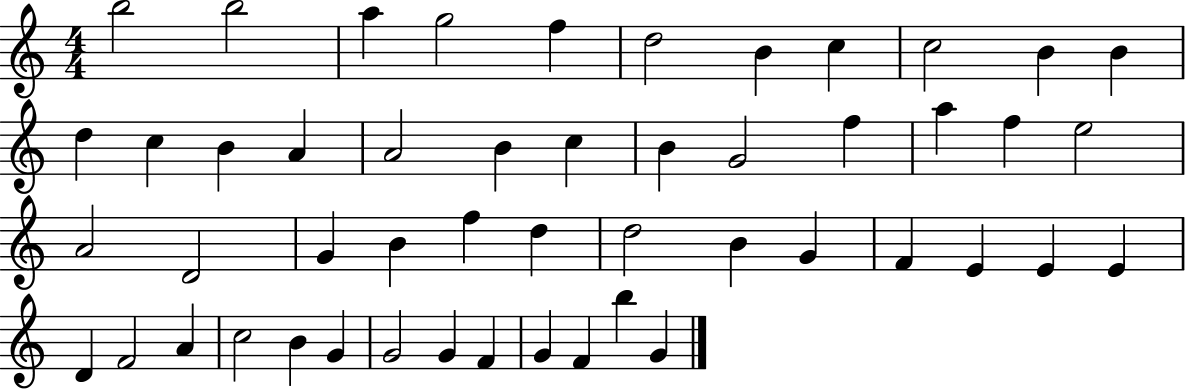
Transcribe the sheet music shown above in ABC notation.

X:1
T:
M:4/4
L:1/8
K:C
b4 b4 | a2 g4 f2 | d4 B2 c2 | c4 B2 B2 |
d2 c2 B2 A2 | A4 B2 c2 | B2 G4 f2 | a2 f2 e4 |
A4 D4 | G2 B2 f2 d2 | d4 B2 G2 | F2 E2 E2 E2 |
D2 F4 A2 | c4 B2 G2 | G4 G2 F2 | G2 F2 b2 G2 |]